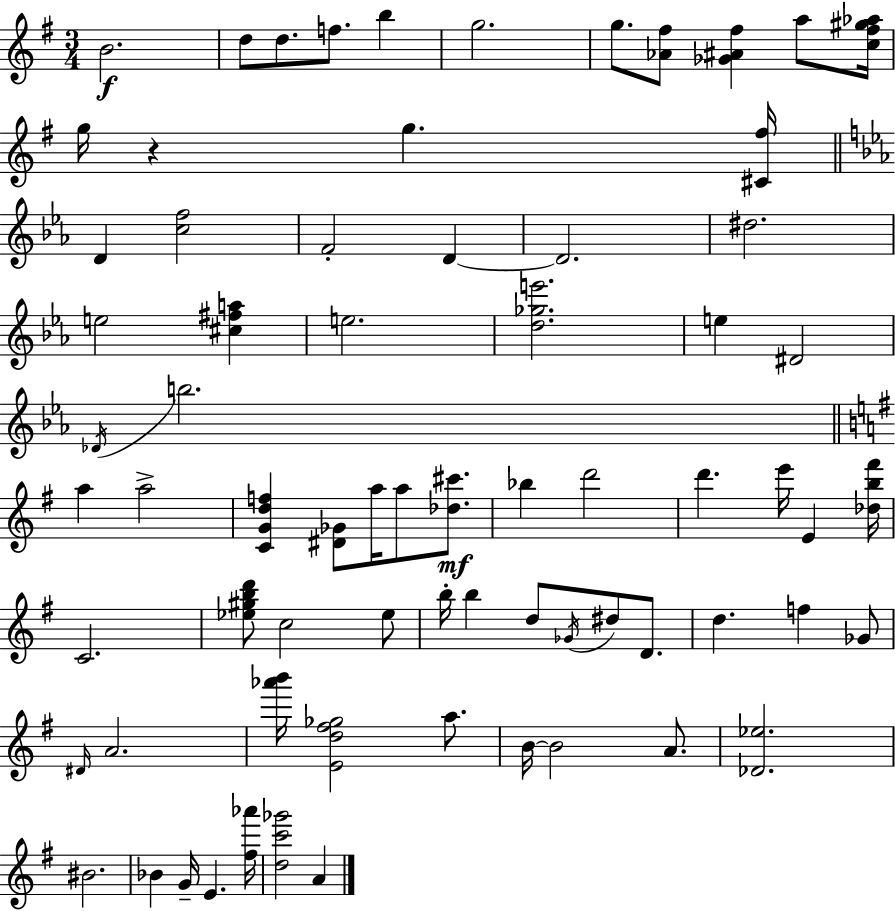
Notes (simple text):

B4/h. D5/e D5/e. F5/e. B5/q G5/h. G5/e. [Ab4,F#5]/e [Gb4,A#4,F#5]/q A5/e [C5,F#5,G#5,Ab5]/s G5/s R/q G5/q. [C#4,F#5]/s D4/q [C5,F5]/h F4/h D4/q D4/h. D#5/h. E5/h [C#5,F#5,A5]/q E5/h. [D5,Gb5,E6]/h. E5/q D#4/h {Db4/s} B5/h. A5/q A5/h [C4,G4,D5,F5]/q [D#4,Gb4]/e A5/s A5/e [Db5,C#6]/e. Bb5/q D6/h D6/q. E6/s E4/q [Db5,B5,F#6]/s C4/h. [Eb5,G#5,B5,D6]/e C5/h Eb5/e B5/s B5/q D5/e {Gb4/s} D#5/e D4/e. D5/q. F5/q Gb4/e {D#4/s} A4/h. [Ab6,B6]/s [E4,D5,F#5,Gb5]/h A5/e. B4/s B4/h A4/e. [Db4,Eb5]/h. B#4/h. Bb4/q G4/s E4/q. [F#5,Ab6]/s [D5,C6,Gb6]/h A4/q